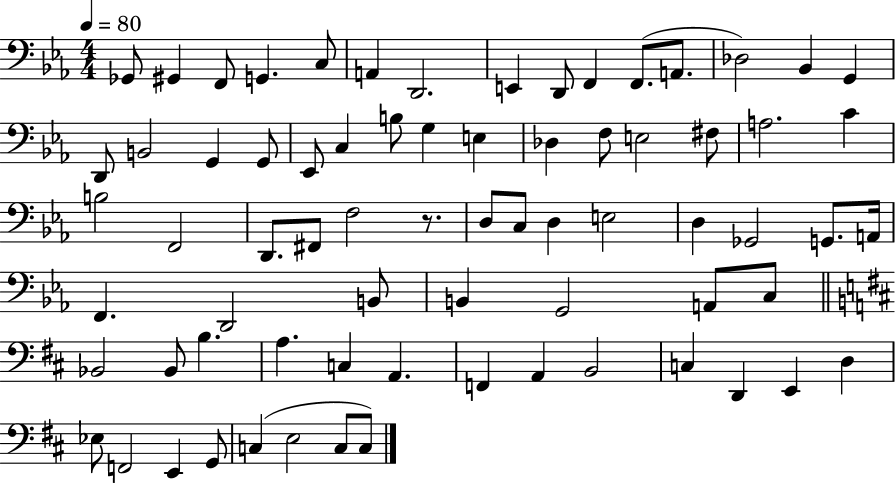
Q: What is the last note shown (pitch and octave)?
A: C3